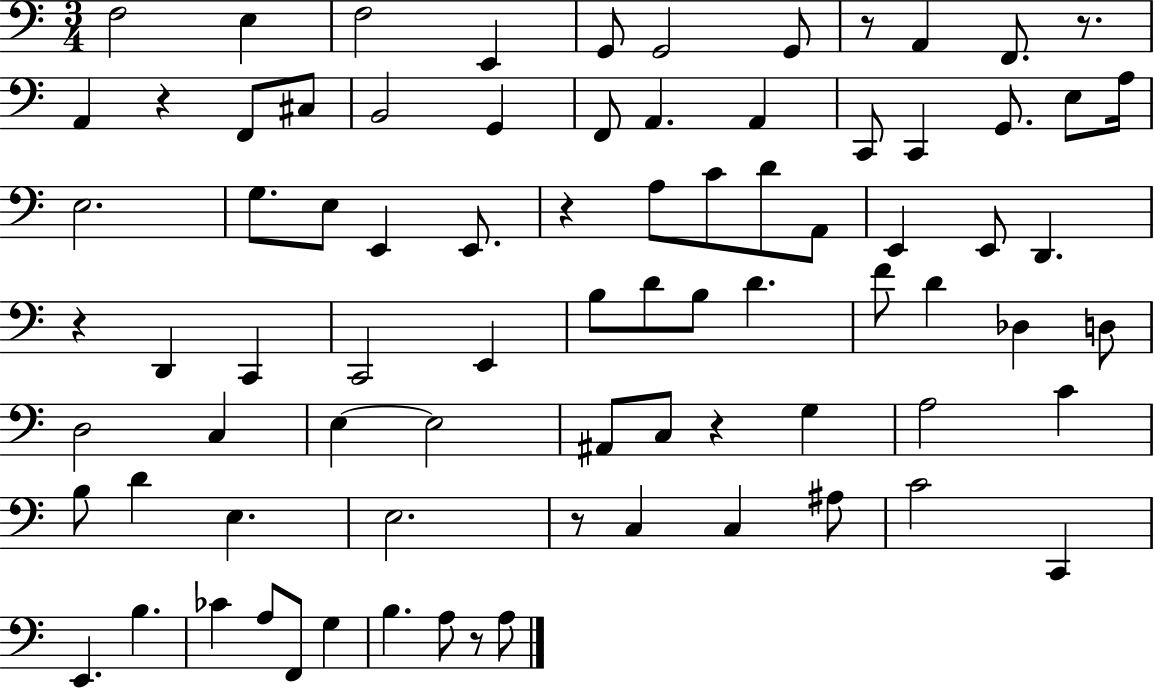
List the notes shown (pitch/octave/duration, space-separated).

F3/h E3/q F3/h E2/q G2/e G2/h G2/e R/e A2/q F2/e. R/e. A2/q R/q F2/e C#3/e B2/h G2/q F2/e A2/q. A2/q C2/e C2/q G2/e. E3/e A3/s E3/h. G3/e. E3/e E2/q E2/e. R/q A3/e C4/e D4/e A2/e E2/q E2/e D2/q. R/q D2/q C2/q C2/h E2/q B3/e D4/e B3/e D4/q. F4/e D4/q Db3/q D3/e D3/h C3/q E3/q E3/h A#2/e C3/e R/q G3/q A3/h C4/q B3/e D4/q E3/q. E3/h. R/e C3/q C3/q A#3/e C4/h C2/q E2/q. B3/q. Cb4/q A3/e F2/e G3/q B3/q. A3/e R/e A3/e